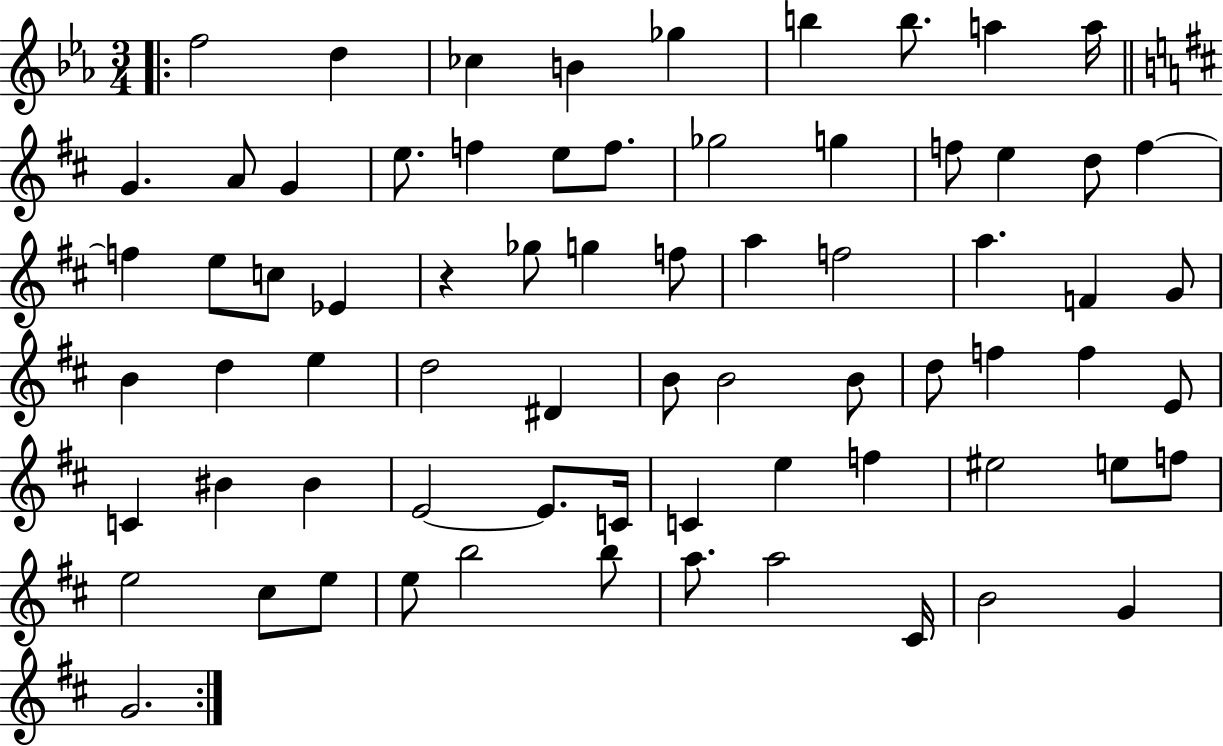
{
  \clef treble
  \numericTimeSignature
  \time 3/4
  \key ees \major
  \repeat volta 2 { \bar ".|:" f''2 d''4 | ces''4 b'4 ges''4 | b''4 b''8. a''4 a''16 | \bar "||" \break \key b \minor g'4. a'8 g'4 | e''8. f''4 e''8 f''8. | ges''2 g''4 | f''8 e''4 d''8 f''4~ | \break f''4 e''8 c''8 ees'4 | r4 ges''8 g''4 f''8 | a''4 f''2 | a''4. f'4 g'8 | \break b'4 d''4 e''4 | d''2 dis'4 | b'8 b'2 b'8 | d''8 f''4 f''4 e'8 | \break c'4 bis'4 bis'4 | e'2~ e'8. c'16 | c'4 e''4 f''4 | eis''2 e''8 f''8 | \break e''2 cis''8 e''8 | e''8 b''2 b''8 | a''8. a''2 cis'16 | b'2 g'4 | \break g'2. | }
}